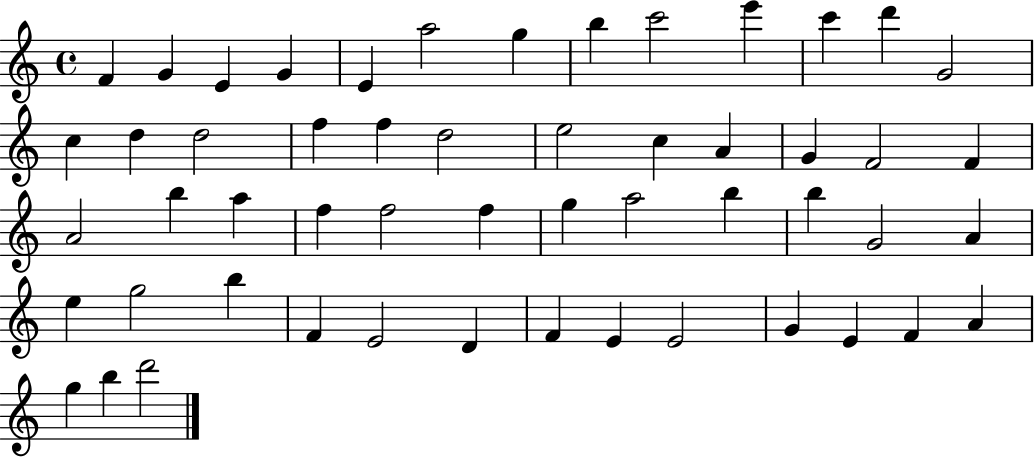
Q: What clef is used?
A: treble